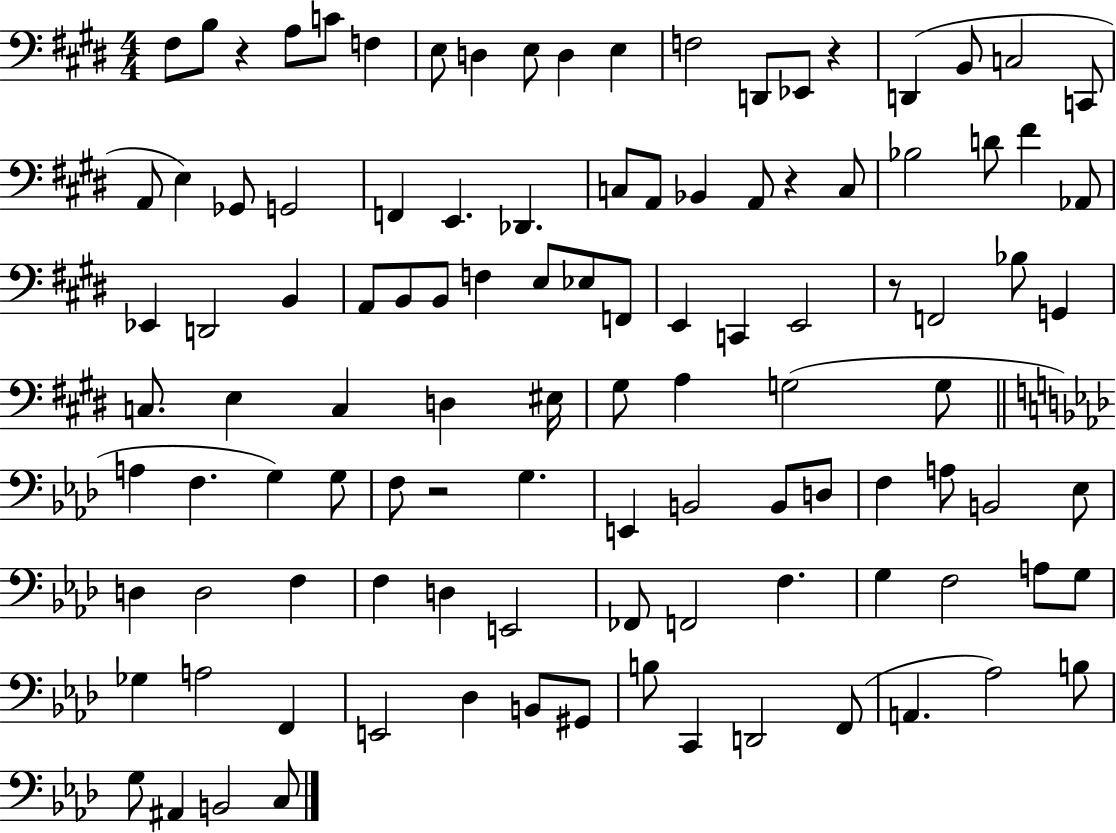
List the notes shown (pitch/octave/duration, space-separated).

F#3/e B3/e R/q A3/e C4/e F3/q E3/e D3/q E3/e D3/q E3/q F3/h D2/e Eb2/e R/q D2/q B2/e C3/h C2/e A2/e E3/q Gb2/e G2/h F2/q E2/q. Db2/q. C3/e A2/e Bb2/q A2/e R/q C3/e Bb3/h D4/e F#4/q Ab2/e Eb2/q D2/h B2/q A2/e B2/e B2/e F3/q E3/e Eb3/e F2/e E2/q C2/q E2/h R/e F2/h Bb3/e G2/q C3/e. E3/q C3/q D3/q E#3/s G#3/e A3/q G3/h G3/e A3/q F3/q. G3/q G3/e F3/e R/h G3/q. E2/q B2/h B2/e D3/e F3/q A3/e B2/h Eb3/e D3/q D3/h F3/q F3/q D3/q E2/h Fb2/e F2/h F3/q. G3/q F3/h A3/e G3/e Gb3/q A3/h F2/q E2/h Db3/q B2/e G#2/e B3/e C2/q D2/h F2/e A2/q. Ab3/h B3/e G3/e A#2/q B2/h C3/e